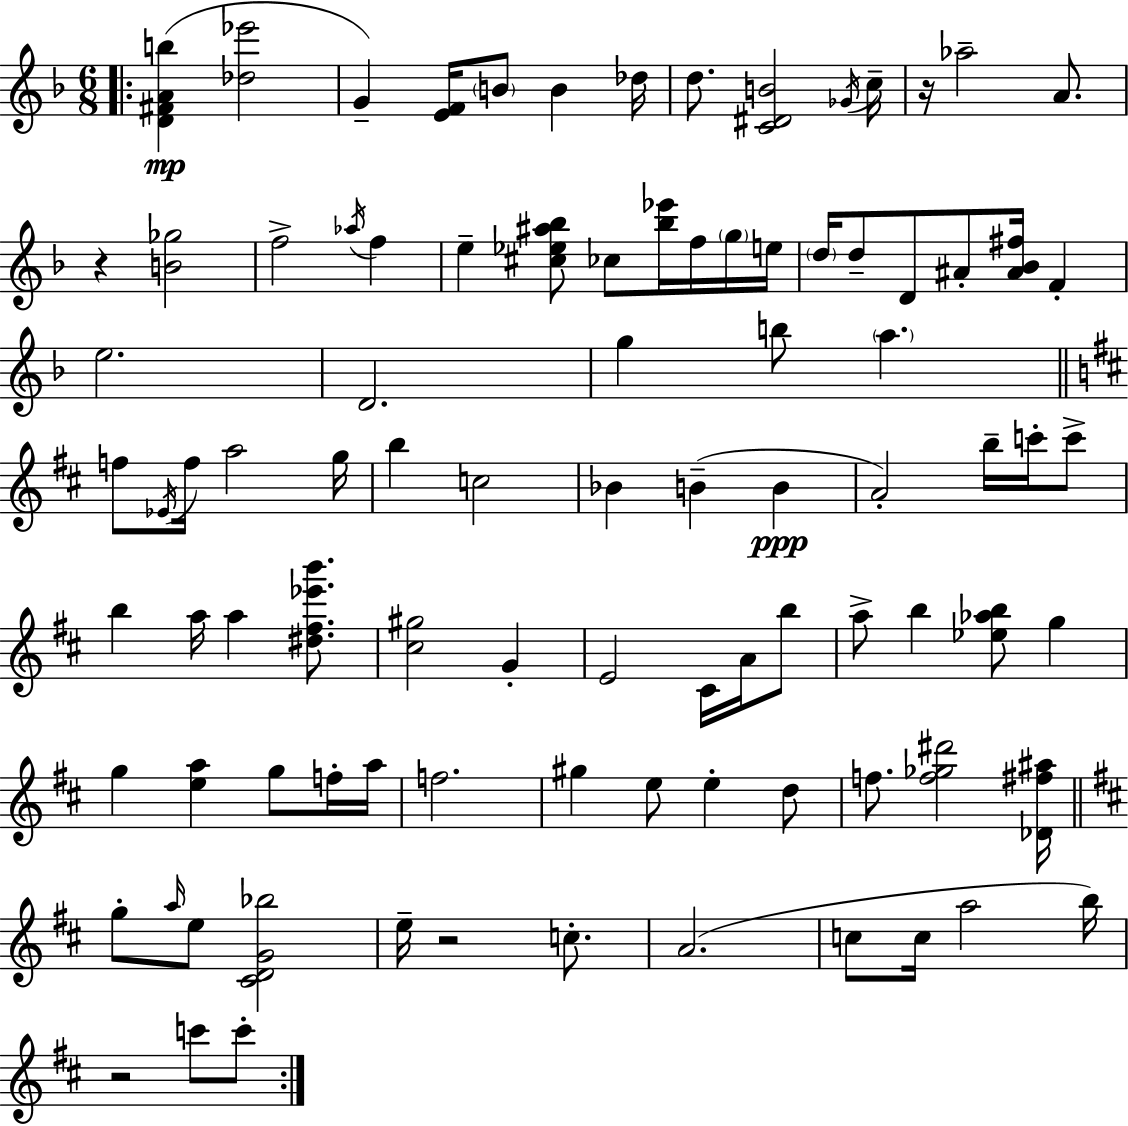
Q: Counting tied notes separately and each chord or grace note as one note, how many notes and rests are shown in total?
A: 93